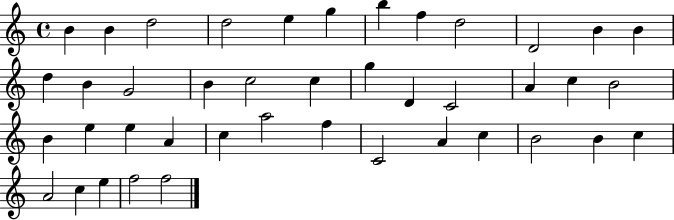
B4/q B4/q D5/h D5/h E5/q G5/q B5/q F5/q D5/h D4/h B4/q B4/q D5/q B4/q G4/h B4/q C5/h C5/q G5/q D4/q C4/h A4/q C5/q B4/h B4/q E5/q E5/q A4/q C5/q A5/h F5/q C4/h A4/q C5/q B4/h B4/q C5/q A4/h C5/q E5/q F5/h F5/h